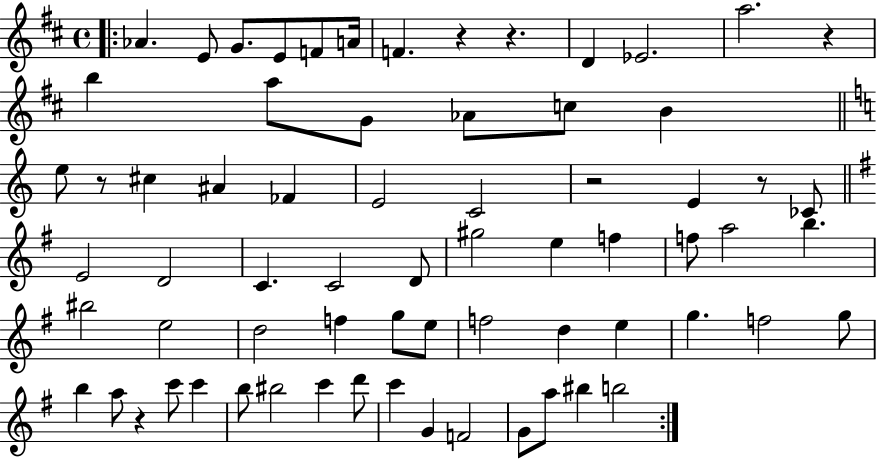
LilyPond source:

{
  \clef treble
  \time 4/4
  \defaultTimeSignature
  \key d \major
  \repeat volta 2 { \bar ".|:" aes'4. e'8 g'8. e'8 f'8 a'16 | f'4. r4 r4. | d'4 ees'2. | a''2. r4 | \break b''4 a''8 g'8 aes'8 c''8 b'4 | \bar "||" \break \key c \major e''8 r8 cis''4 ais'4 fes'4 | e'2 c'2 | r2 e'4 r8 ces'8 | \bar "||" \break \key g \major e'2 d'2 | c'4. c'2 d'8 | gis''2 e''4 f''4 | f''8 a''2 b''4. | \break bis''2 e''2 | d''2 f''4 g''8 e''8 | f''2 d''4 e''4 | g''4. f''2 g''8 | \break b''4 a''8 r4 c'''8 c'''4 | b''8 bis''2 c'''4 d'''8 | c'''4 g'4 f'2 | g'8 a''8 bis''4 b''2 | \break }
}